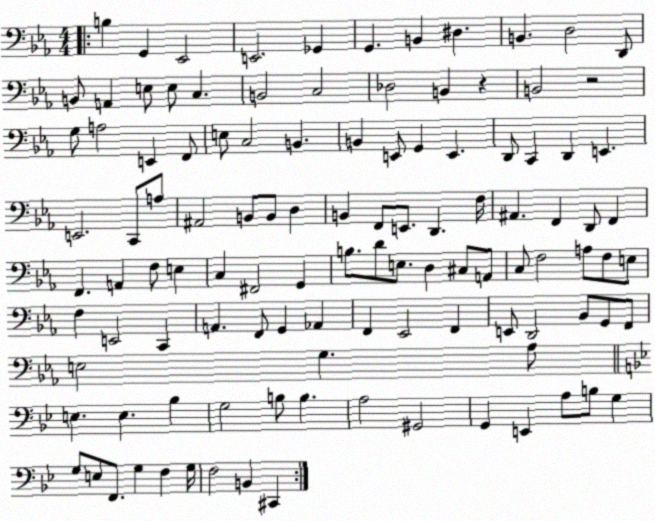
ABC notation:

X:1
T:
M:4/4
L:1/8
K:Eb clef=bass
|: =B,2 G,,2 E,,4 | =E,,6 _G,,2 | G,,3 =B,,2 ^D,3 | =B,,3 D,4 D,, |
=B,, =A,,2 =E, =E, C,3 | =B,,4 C,4 | _D,4 =B,,2 z2 | =B,,4 z4 |
G, =A,4 =E,,2 F,, | =E, C,4 =B,,3 | =B,,2 =E,, G,,2 =E,,3 | D,, C,,2 D,,2 =E,,3 |
=E,,6 C,, =A, | ^A,,4 =B,, =B,, D,2 | =B,,2 F,, =E,,3/2 D,,3 F,/2 | ^A,,3 F,,2 D,, F,,2 |
F,,3 =A,,2 F, =E,2 | C,2 ^F,,4 G,,2 | =B,3/2 D =E,3/2 D,2 ^C, =A,, | C, F,4 =A, F, =E, |
F,2 =E,,4 C,,2 | =A,,3 F,, G,,2 _A,,2 | F,,2 E,,4 F,,2 | =E,, D,,4 B,, G,, F,, |
=E,4 G,3 A, ||
K:Bb clef=bass
=E,3 =E,3 B,2 | G,4 =B, =B,3 | A,4 ^G,,4 | G,,2 =E,,2 A, =B, G,2 |
G, =E, F,,3/2 G,2 F,2 G,/2 | F,4 =B,,2 ^C,,2 :|